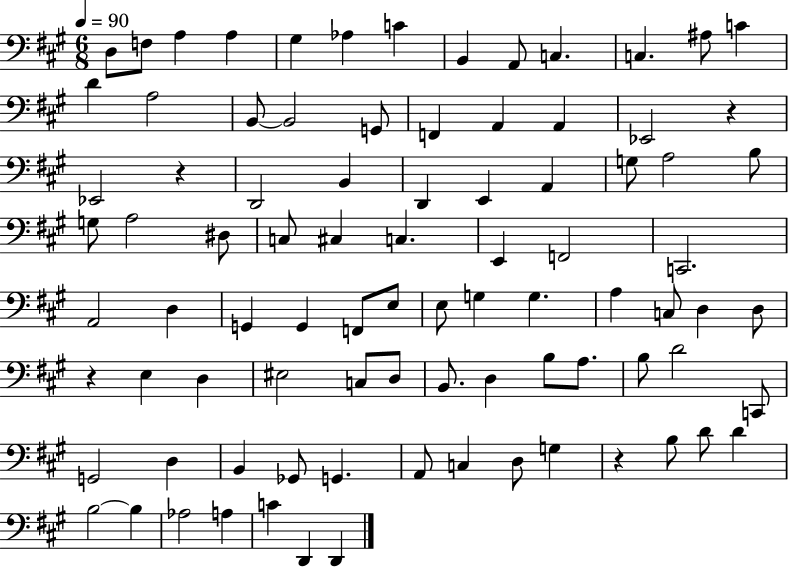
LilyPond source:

{
  \clef bass
  \numericTimeSignature
  \time 6/8
  \key a \major
  \tempo 4 = 90
  d8 f8 a4 a4 | gis4 aes4 c'4 | b,4 a,8 c4. | c4. ais8 c'4 | \break d'4 a2 | b,8~ b,2 g,8 | f,4 a,4 a,4 | ees,2 r4 | \break ees,2 r4 | d,2 b,4 | d,4 e,4 a,4 | g8 a2 b8 | \break g8 a2 dis8 | c8 cis4 c4. | e,4 f,2 | c,2. | \break a,2 d4 | g,4 g,4 f,8 e8 | e8 g4 g4. | a4 c8 d4 d8 | \break r4 e4 d4 | eis2 c8 d8 | b,8. d4 b8 a8. | b8 d'2 c,8 | \break g,2 d4 | b,4 ges,8 g,4. | a,8 c4 d8 g4 | r4 b8 d'8 d'4 | \break b2~ b4 | aes2 a4 | c'4 d,4 d,4 | \bar "|."
}